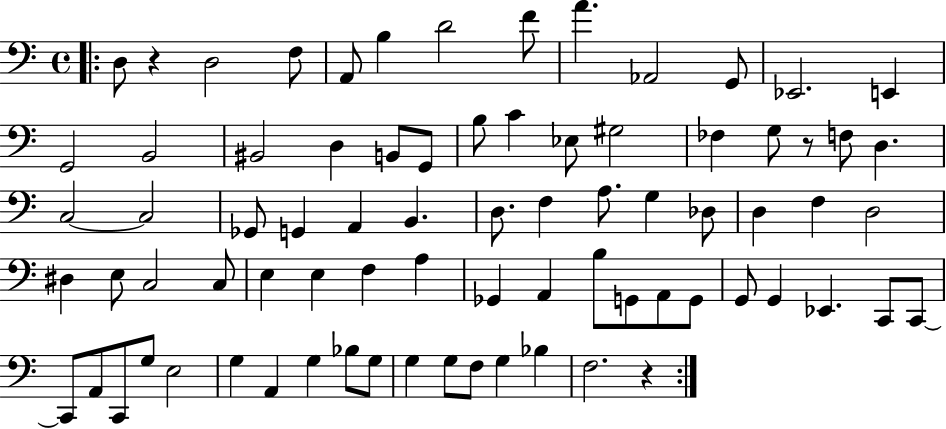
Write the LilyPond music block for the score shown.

{
  \clef bass
  \time 4/4
  \defaultTimeSignature
  \key c \major
  \repeat volta 2 { \bar ".|:" d8 r4 d2 f8 | a,8 b4 d'2 f'8 | a'4. aes,2 g,8 | ees,2. e,4 | \break g,2 b,2 | bis,2 d4 b,8 g,8 | b8 c'4 ees8 gis2 | fes4 g8 r8 f8 d4. | \break c2~ c2 | ges,8 g,4 a,4 b,4. | d8. f4 a8. g4 des8 | d4 f4 d2 | \break dis4 e8 c2 c8 | e4 e4 f4 a4 | ges,4 a,4 b8 g,8 a,8 g,8 | g,8 g,4 ees,4. c,8 c,8~ | \break c,8 a,8 c,8 g8 e2 | g4 a,4 g4 bes8 g8 | g4 g8 f8 g4 bes4 | f2. r4 | \break }
}